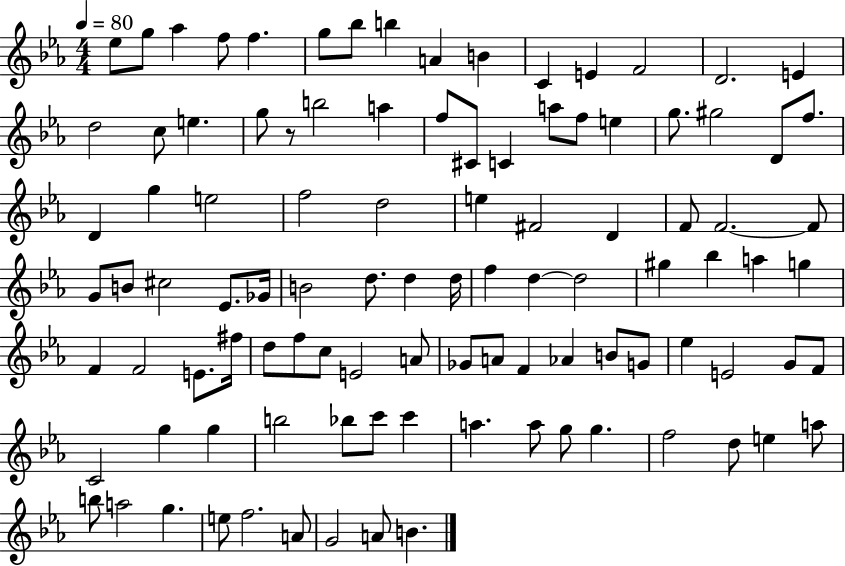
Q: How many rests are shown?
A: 1